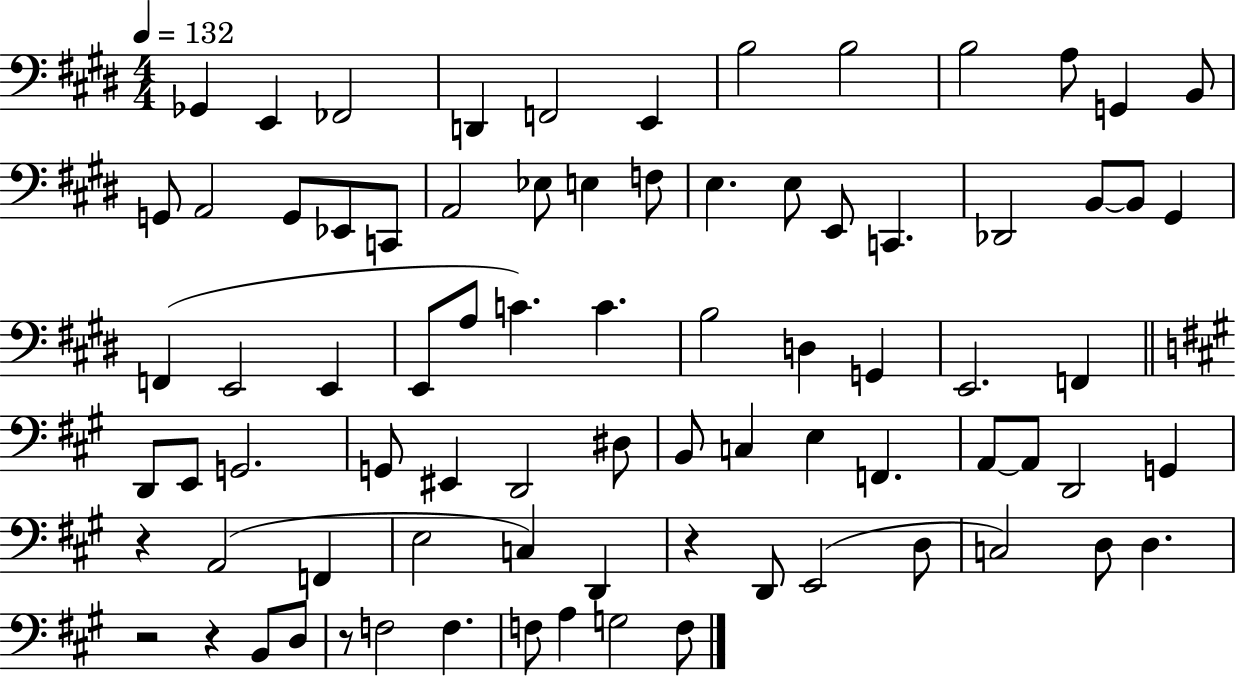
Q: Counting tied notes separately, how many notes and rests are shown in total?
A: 80